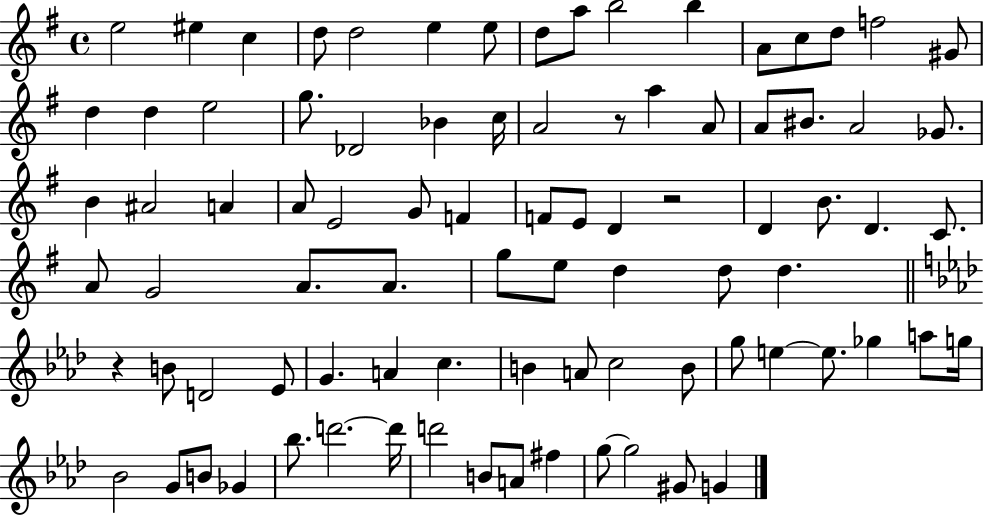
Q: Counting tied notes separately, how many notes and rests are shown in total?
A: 87